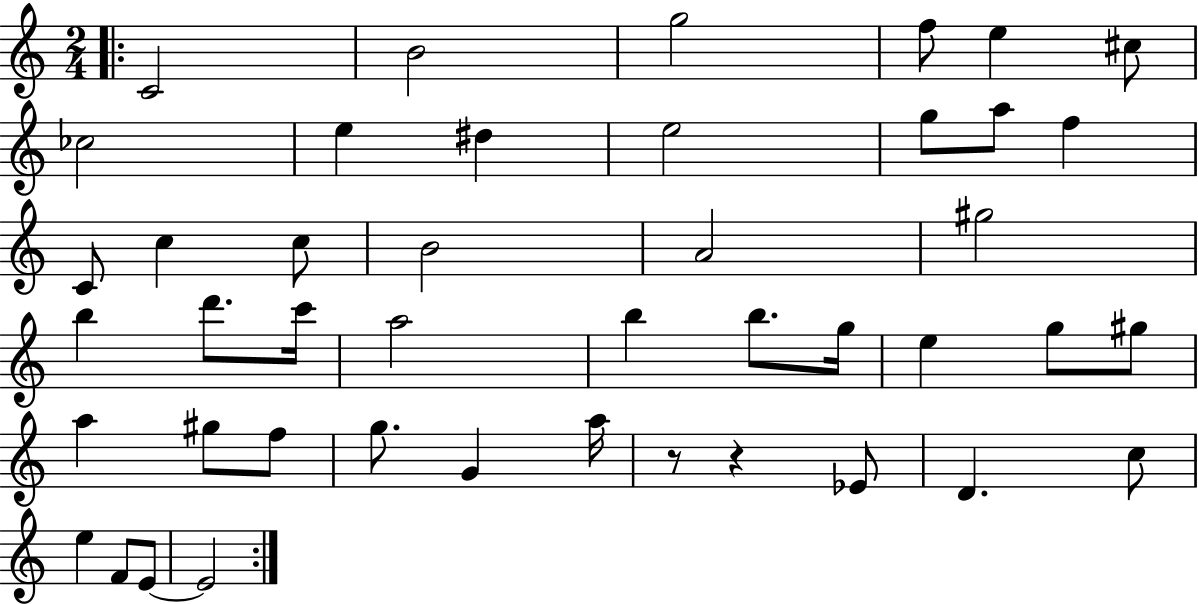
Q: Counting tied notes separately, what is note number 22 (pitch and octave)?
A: C6